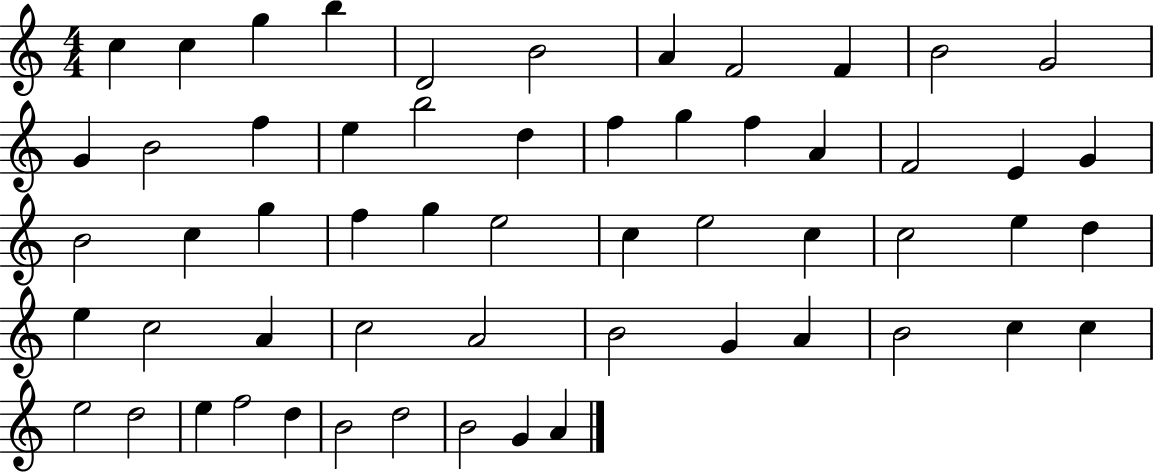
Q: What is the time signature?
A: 4/4